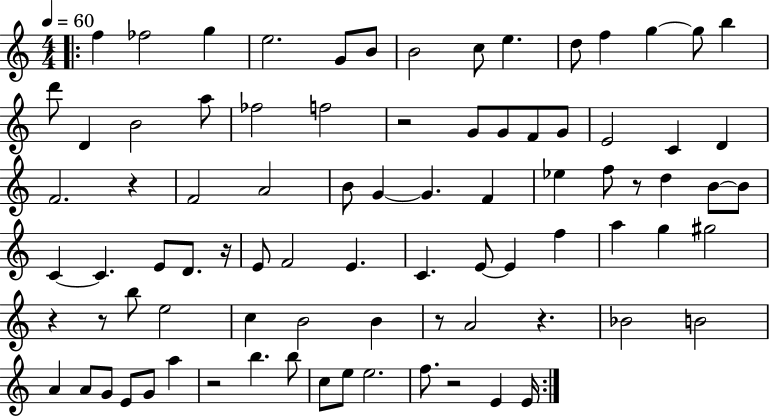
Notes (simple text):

F5/q Fb5/h G5/q E5/h. G4/e B4/e B4/h C5/e E5/q. D5/e F5/q G5/q G5/e B5/q D6/e D4/q B4/h A5/e Fb5/h F5/h R/h G4/e G4/e F4/e G4/e E4/h C4/q D4/q F4/h. R/q F4/h A4/h B4/e G4/q G4/q. F4/q Eb5/q F5/e R/e D5/q B4/e B4/e C4/q C4/q. E4/e D4/e. R/s E4/e F4/h E4/q. C4/q. E4/e E4/q F5/q A5/q G5/q G#5/h R/q R/e B5/e E5/h C5/q B4/h B4/q R/e A4/h R/q. Bb4/h B4/h A4/q A4/e G4/e E4/e G4/e A5/q R/h B5/q. B5/e C5/e E5/e E5/h. F5/e. R/h E4/q E4/s